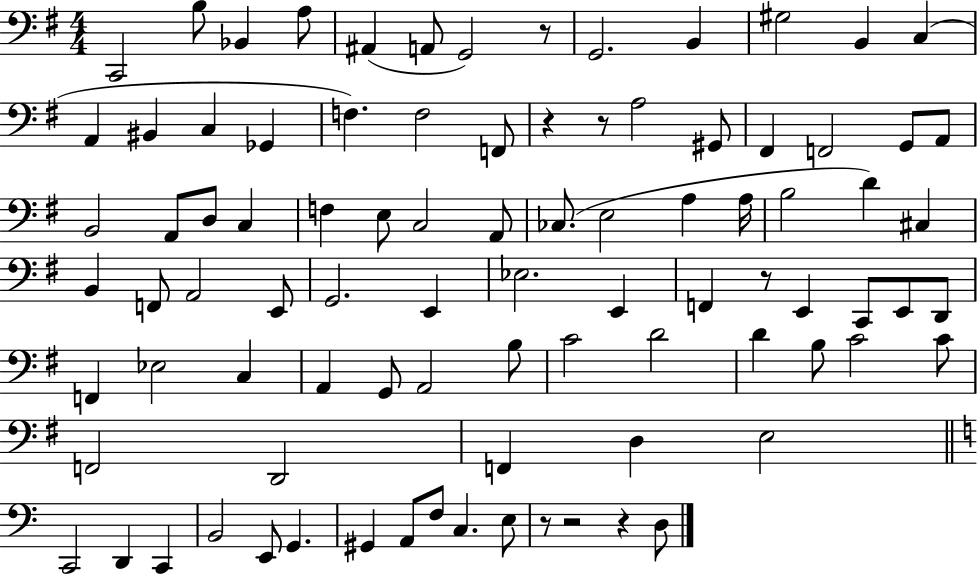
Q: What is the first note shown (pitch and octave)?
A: C2